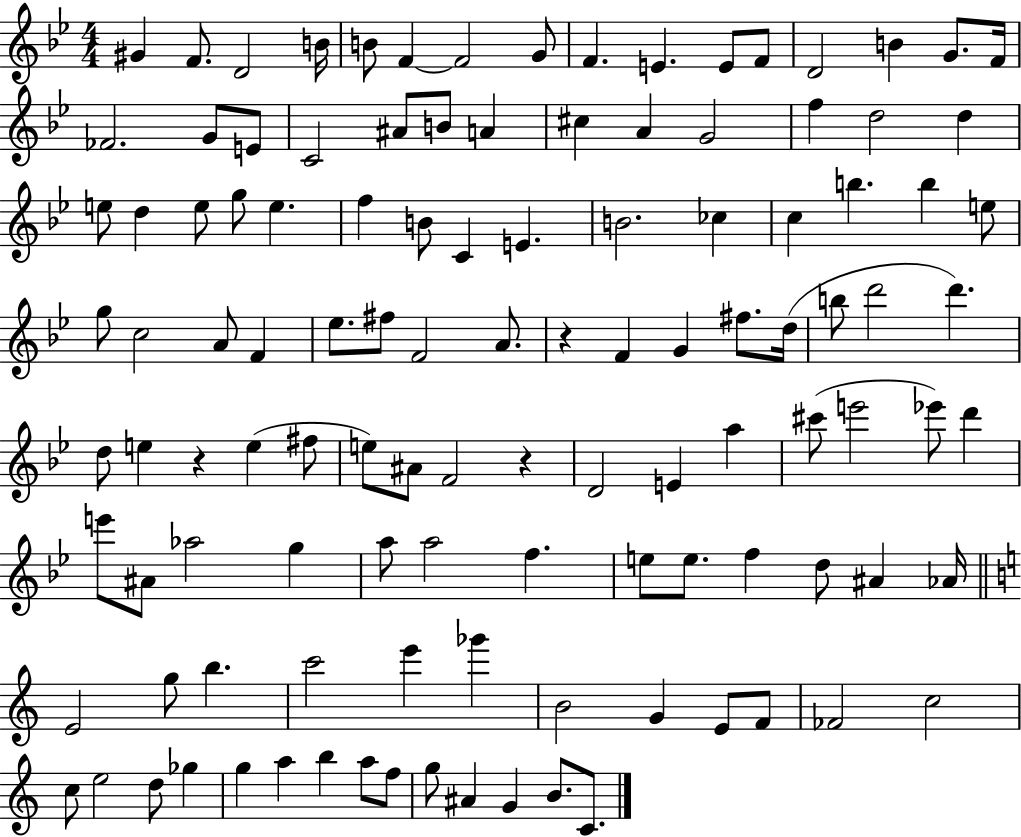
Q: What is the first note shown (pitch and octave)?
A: G#4